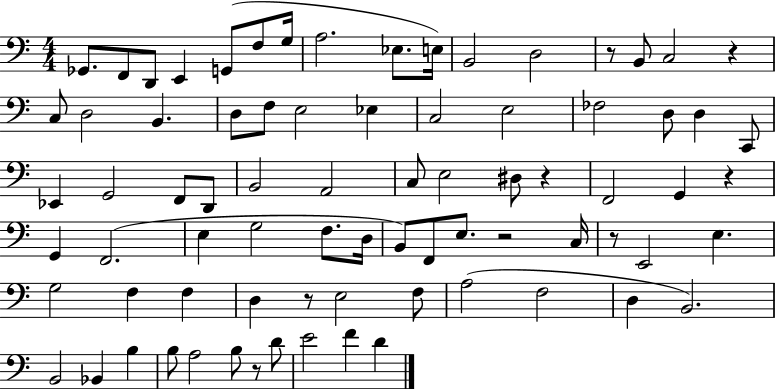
X:1
T:
M:4/4
L:1/8
K:C clef=bass
_G,,3/2 F,, D,, E,,2 (=G,, F, =G,/2 | A,6 _E,3/2 =E,/2) | B,,4 D,4 | z B,, C,4 z2 |
C, D,4 B,,3 | D, F, E,4 _E,2 | C,4 E,4 | _F,4 D, D,2 C,, |
_E,,2 G,,4 F,, D,, | B,,4 A,,4 | C, E,4 ^D, z2 | F,,4 G,,2 z2 |
G,,2 (F,,6 | E,2 G,4 F,3/2 D,/2 | B,,) F,, E,3/2 z4 C,/2 | z E,,4 E,3 |
G,4 F,2 F,2 | D,2 z E,4 F, | (A,4 F,4 | D,2 B,,6) |
B,,4 _B,,2 =B,2 | B, A,4 B, z D | E4 F2 D2 |]